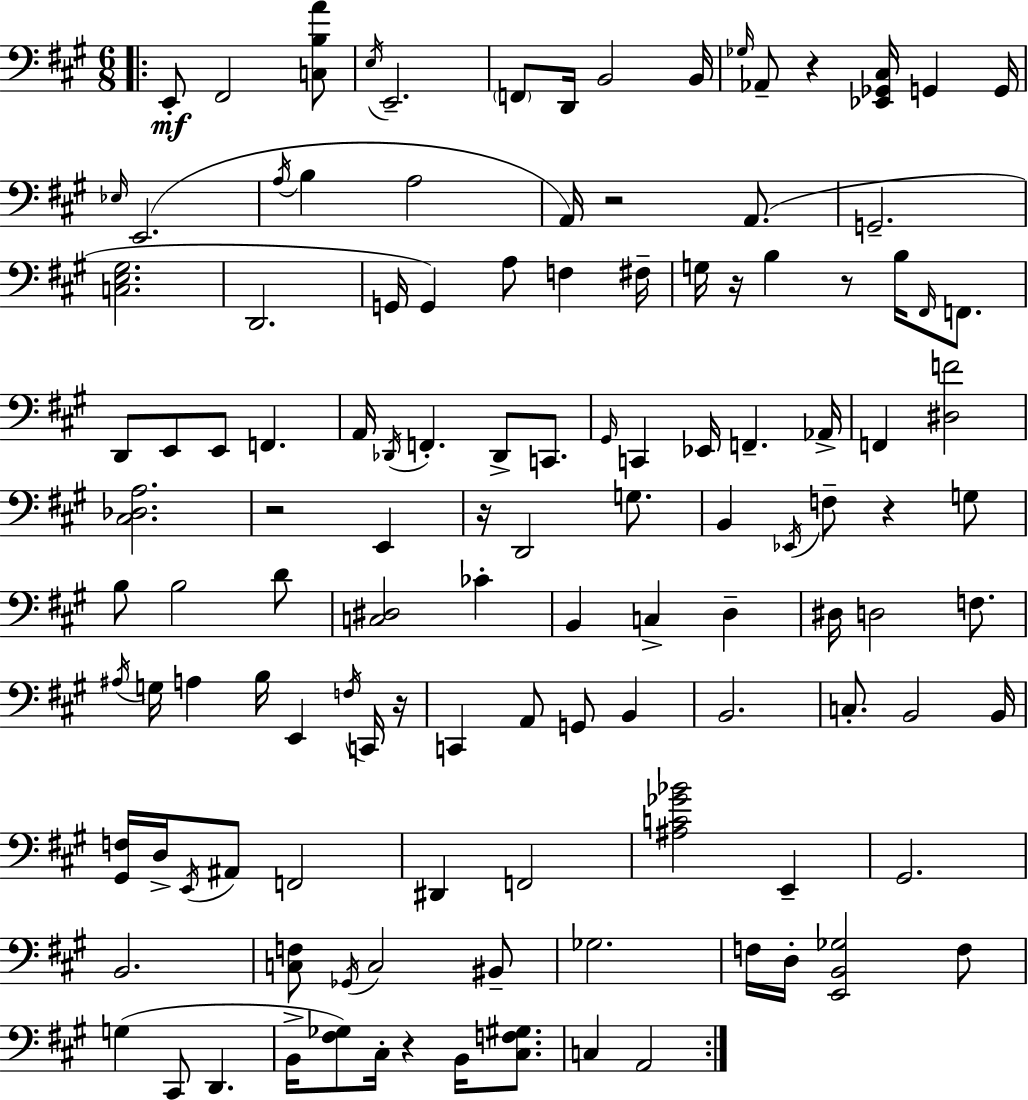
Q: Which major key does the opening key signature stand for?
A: A major